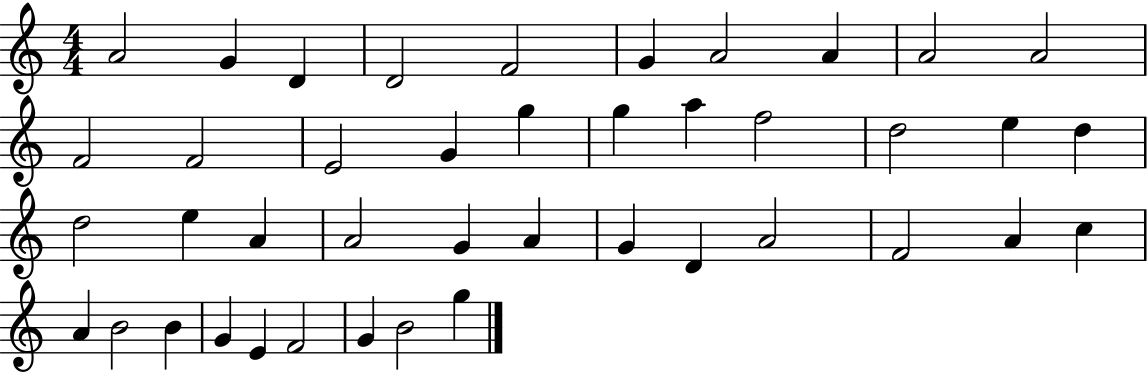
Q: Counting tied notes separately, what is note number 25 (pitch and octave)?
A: A4